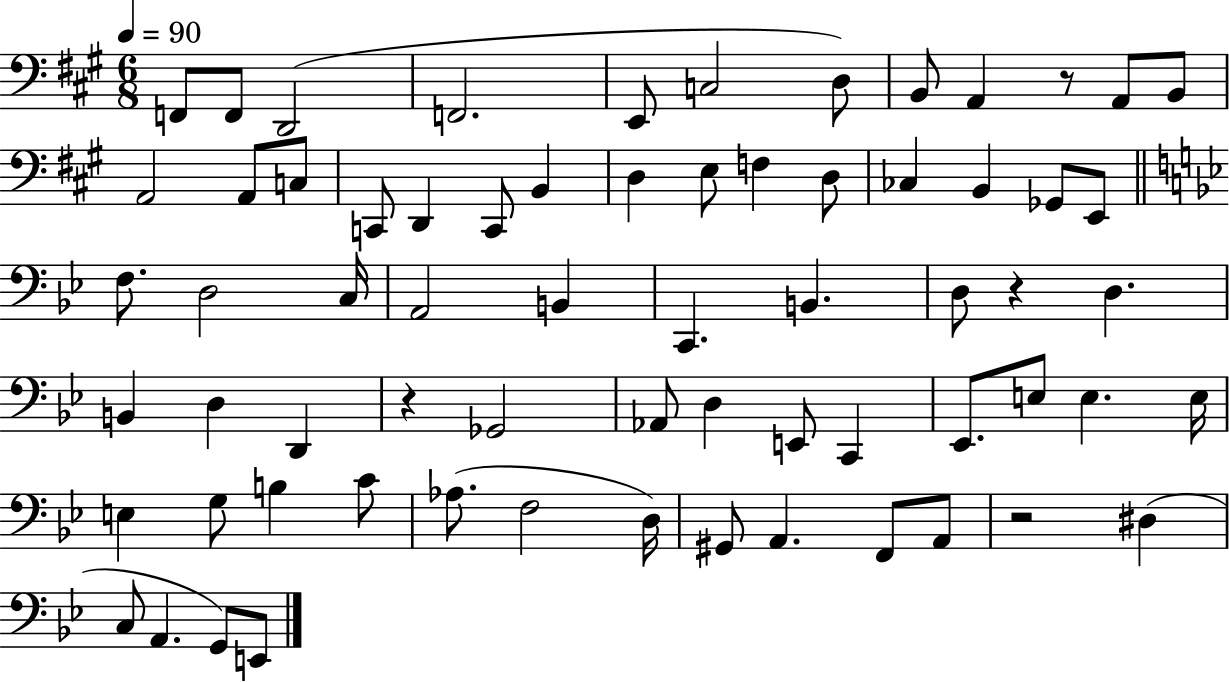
{
  \clef bass
  \numericTimeSignature
  \time 6/8
  \key a \major
  \tempo 4 = 90
  f,8 f,8 d,2( | f,2. | e,8 c2 d8) | b,8 a,4 r8 a,8 b,8 | \break a,2 a,8 c8 | c,8 d,4 c,8 b,4 | d4 e8 f4 d8 | ces4 b,4 ges,8 e,8 | \break \bar "||" \break \key bes \major f8. d2 c16 | a,2 b,4 | c,4. b,4. | d8 r4 d4. | \break b,4 d4 d,4 | r4 ges,2 | aes,8 d4 e,8 c,4 | ees,8. e8 e4. e16 | \break e4 g8 b4 c'8 | aes8.( f2 d16) | gis,8 a,4. f,8 a,8 | r2 dis4( | \break c8 a,4. g,8) e,8 | \bar "|."
}